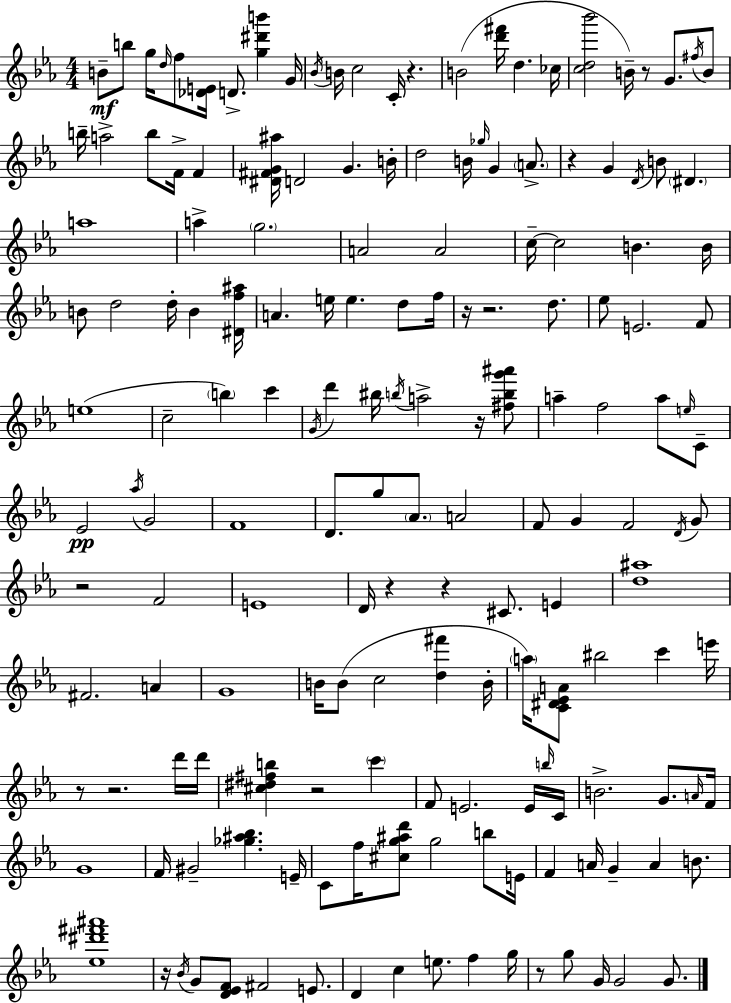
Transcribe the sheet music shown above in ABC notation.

X:1
T:
M:4/4
L:1/8
K:Cm
!mf!!tenuto!=B =b g/2 {d/2} f [_D=E]/2 !accent!=D3/2 [g^d'=b']2 G/2 | {/B/2} =B/2 c4 .C/2 z3 | (=B4 [d'^f']/2 d3 _c/2 | [cdb']4 !tenuto!=B/2) z G3/2 {/^f/2} =B |
!tenuto!=b/2 !accent!=a4 =b !accent!F/2 F2 | [^D^FG^a]/2 =D4 G3 .=B/2 | d4 =B/2 {_g/2} =G2 !accent!=A3/2 | z2 G2 {/D/2} =B ^D3 |
=a8 | !accent!=a2 g6 | =A4 =A4 | !tenuto!c/2- c4 =B3 =B/2 |
=B d4 .d/2 =B2 [^Df^a]/2 | =A3 =e/2 =e3 d f/2 | z/2 z6 d3/2 | e =E6 F |
(=e8 | !tenuto!c4 =b2) c'2 | {/G/2} d'2 ^b/2 {/=b/2} !accent!=a4 z/2 [^f=bg'^a'] | !tenuto!=a2 f4 =a {=e/2} !tenuto!C |
!pp!E4 {/a/2} G4 | F8 | D3/2 g A3/2 =A4 | F G2 F4 {/D/2} G |
z4 F4 | =E8 | D/2 z2 z2 ^C3/2 =E2 | [d^a]8 |
^F6 =A2 | G8 | =B/2 (=B c4 [d^f']2 .=B/2 | =a/2) [C^DE=A] ^b4 c'2 =e'/2 |
z z6 d'/2 d'/2 | [^c^d^f=b]2 z4 =c'2 | F =E6 =E/2 {=b/2} C/2 | !accent!=B6 G3/2 {=A/2} F/2 |
G8 | F/2 !tenuto!^G4 [_g^ab]3 !tenuto!=E/2 | C f/2 [^cg^ad'] g4 =b =E/2 | F2 =A/2 !tenuto!G2 =A2 =B3/2 |
[e^d'^f'^a']8 | z/2 {/B/2} G [DEF] ^F4 =E3/2 | D2 c2 =e3/2 f2 g/2 | z g G/2 G4 G3/2 |]